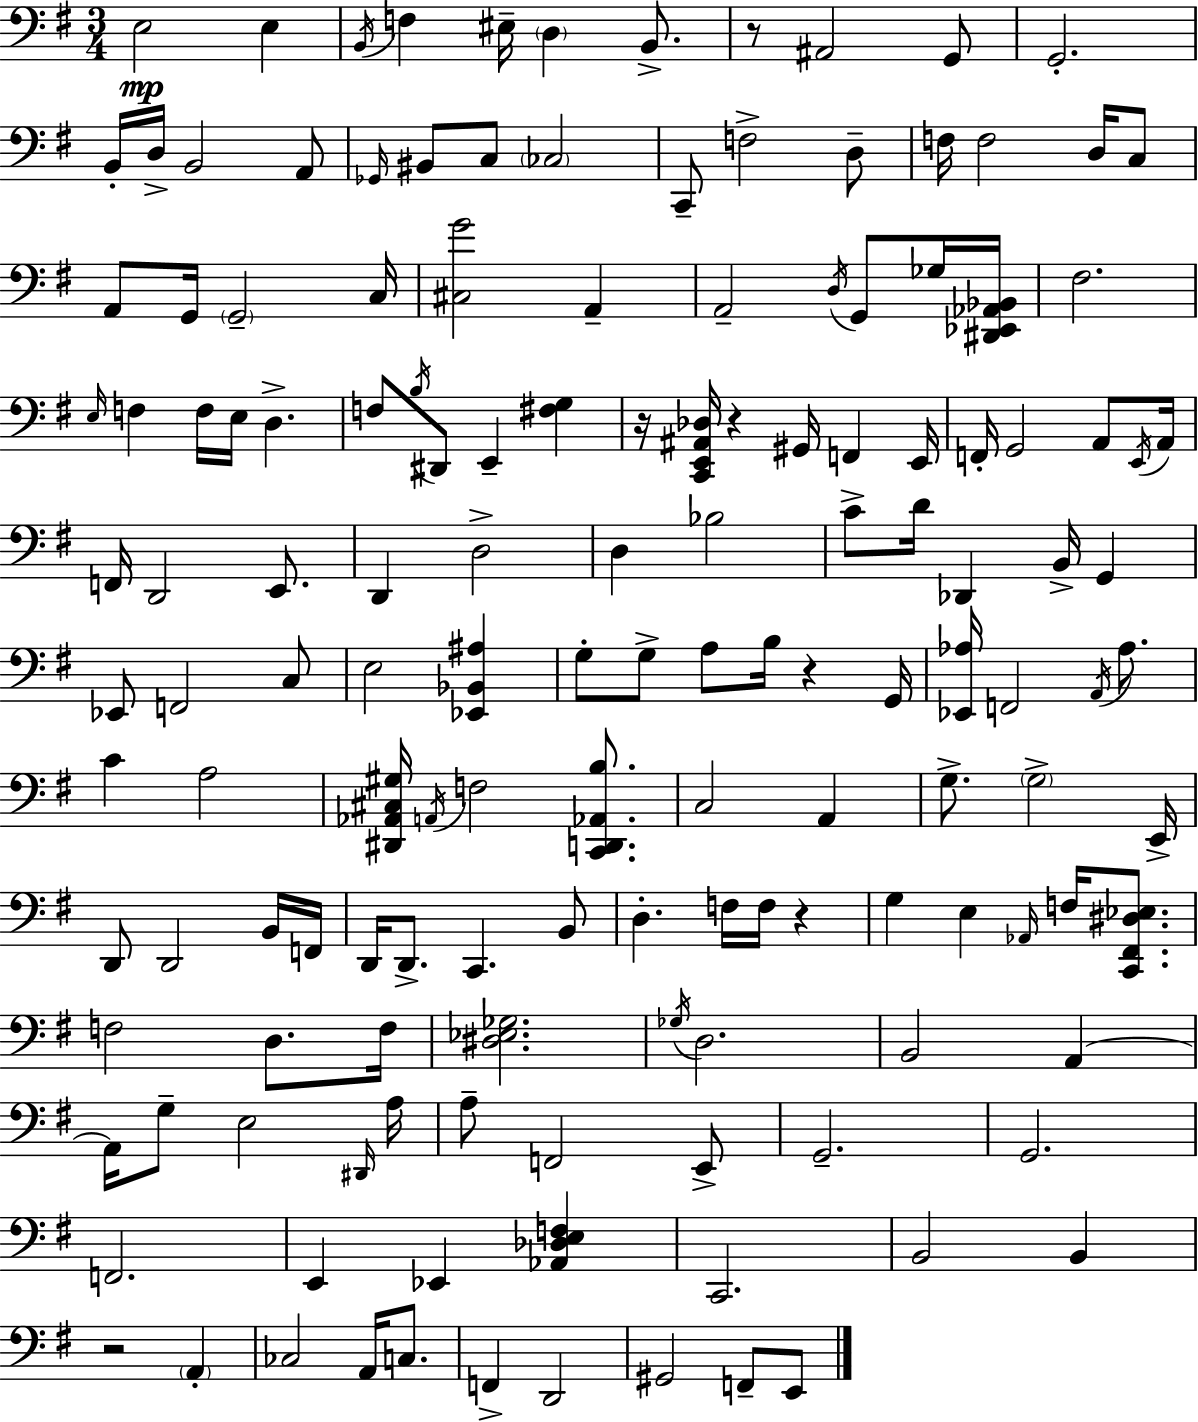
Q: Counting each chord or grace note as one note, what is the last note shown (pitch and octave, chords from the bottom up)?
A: E2